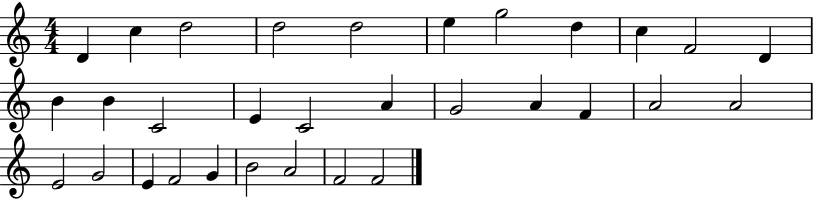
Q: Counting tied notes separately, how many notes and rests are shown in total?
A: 31